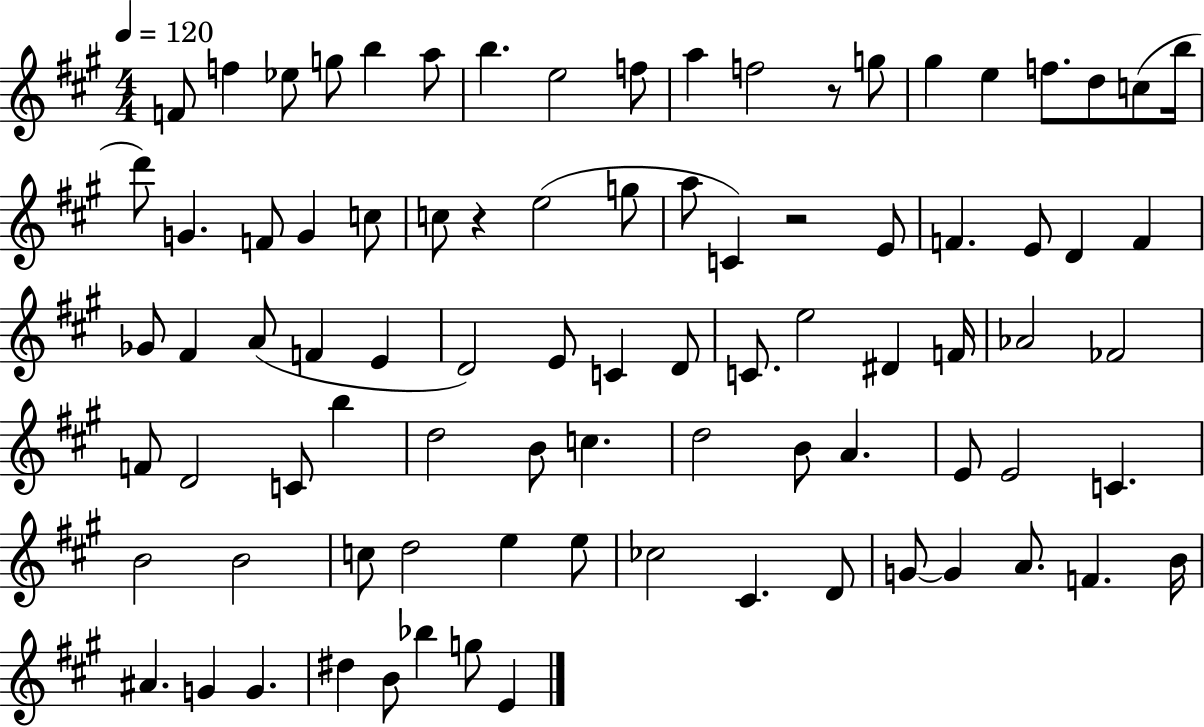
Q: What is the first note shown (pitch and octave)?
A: F4